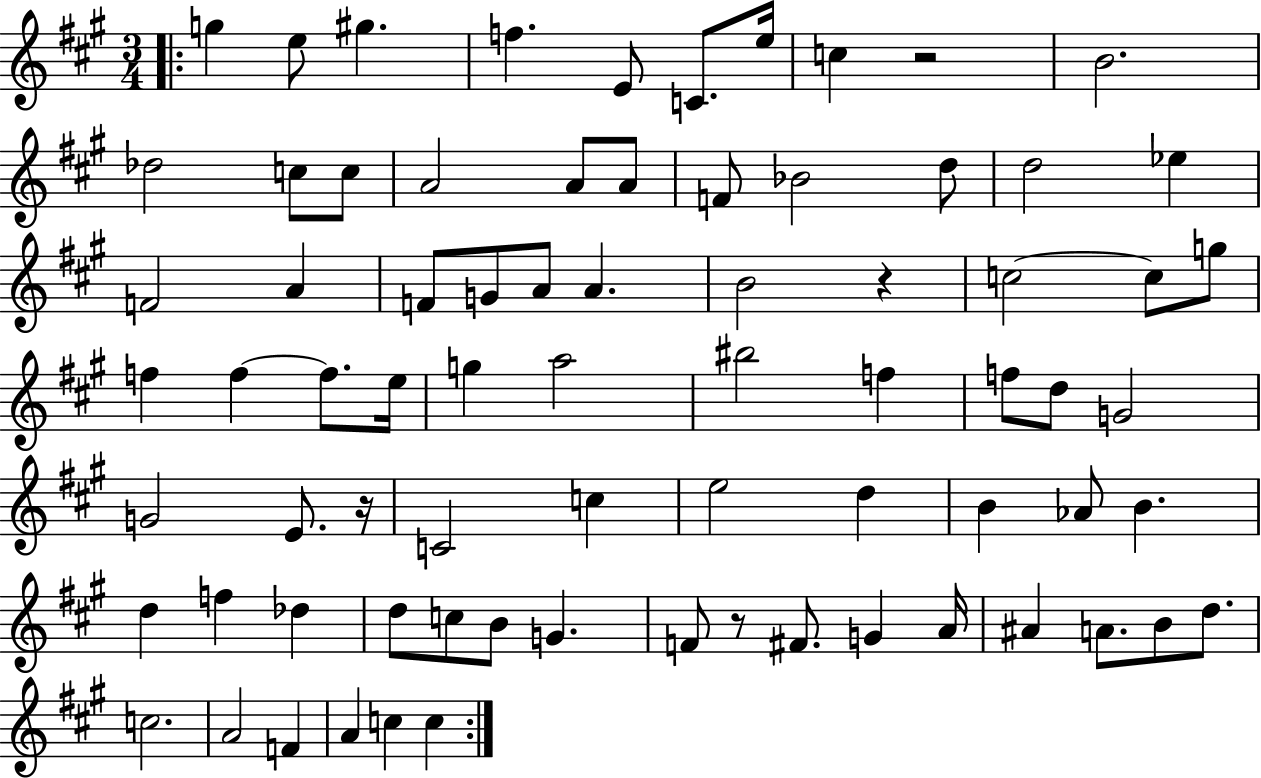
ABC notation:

X:1
T:
M:3/4
L:1/8
K:A
|: =g2 e ^g3 | =f3 E =C3/2 e/2 | =c2 z4 | B6 |
_d4 =c =c | A4 A A | =F _B4 d | d4 _e2 |
=F4 A2 | =F =G A A3 | B4 z2 | =c4- =c =g |
=f2 =f2- =f3/2 e/2 | =g2 a4 | ^b4 =f2 | =f d =G4 |
=G4 E3/2 z/2 | =C4 =c2 | e4 d2 | B2 _A B3 |
d2 =f2 _d2 | d =c B =G3 | =F z ^F3/2 =G2 A/2 | ^A2 =A3/2 B d3/2 |
=c6 | A4 =F2 | A2 =c2 =c2 :|